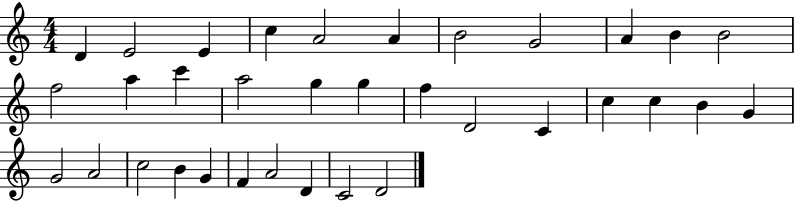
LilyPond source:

{
  \clef treble
  \numericTimeSignature
  \time 4/4
  \key c \major
  d'4 e'2 e'4 | c''4 a'2 a'4 | b'2 g'2 | a'4 b'4 b'2 | \break f''2 a''4 c'''4 | a''2 g''4 g''4 | f''4 d'2 c'4 | c''4 c''4 b'4 g'4 | \break g'2 a'2 | c''2 b'4 g'4 | f'4 a'2 d'4 | c'2 d'2 | \break \bar "|."
}